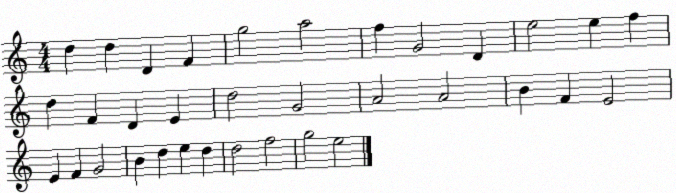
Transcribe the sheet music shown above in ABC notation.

X:1
T:
M:4/4
L:1/8
K:C
d2 d2 D2 F2 | g4 a4 | f2 G4 D2 | e4 e2 f2 |
d2 F2 D2 E2 | d4 G4 | A4 A4 | B2 F2 E4 |
E2 F2 G4 | B2 d2 e2 d2 | d4 f4 | g4 e4 |]